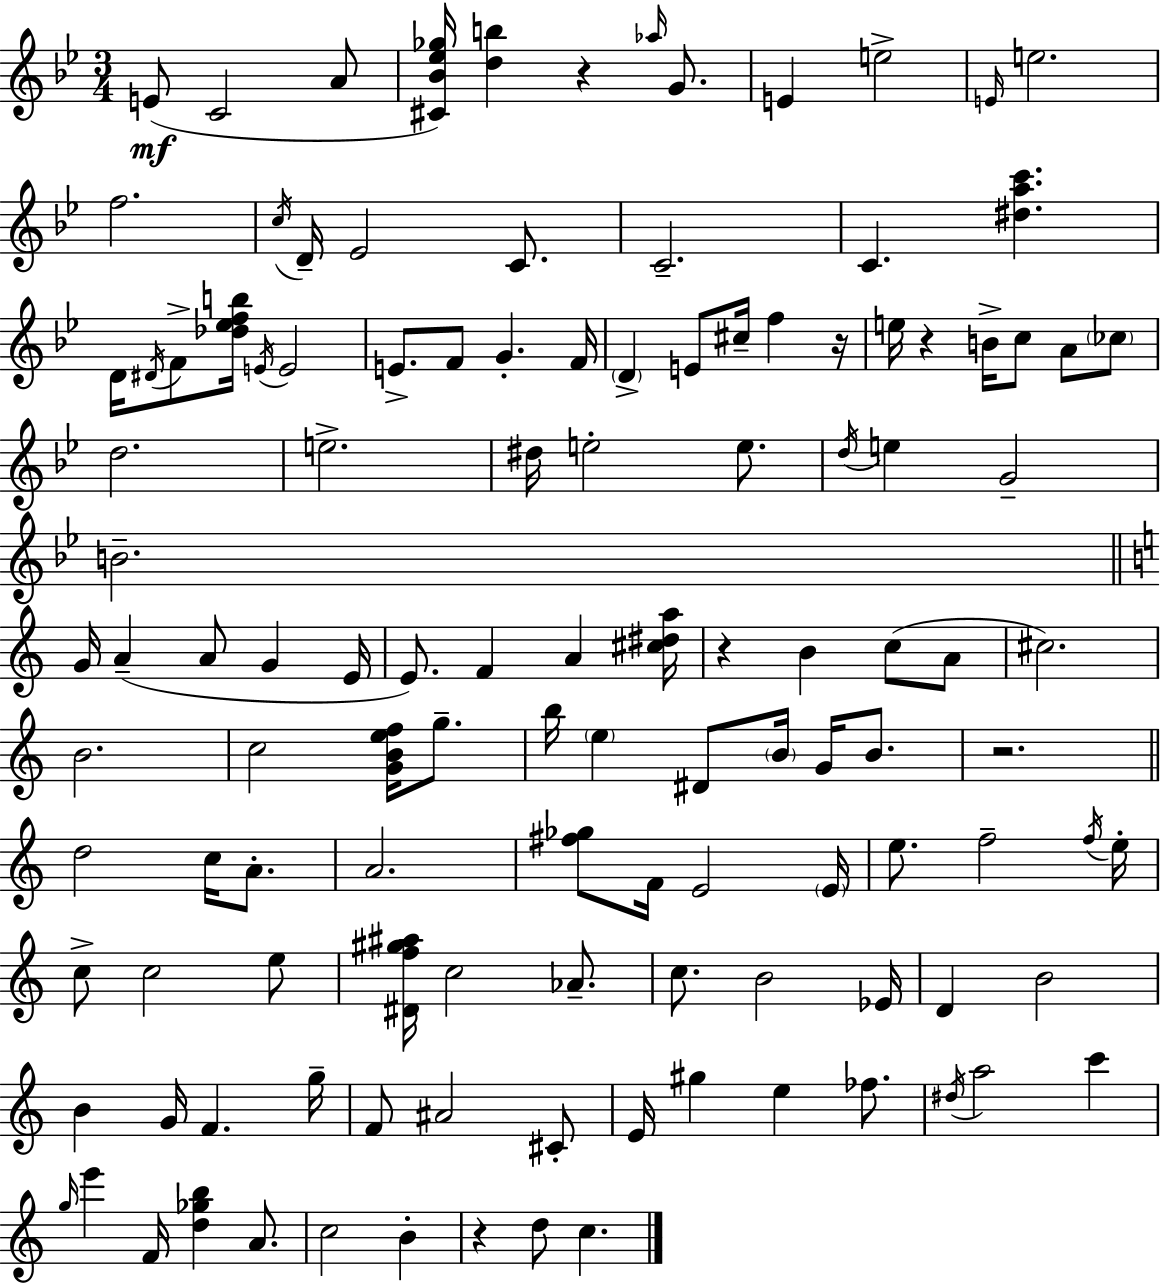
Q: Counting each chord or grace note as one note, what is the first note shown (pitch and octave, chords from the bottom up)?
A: E4